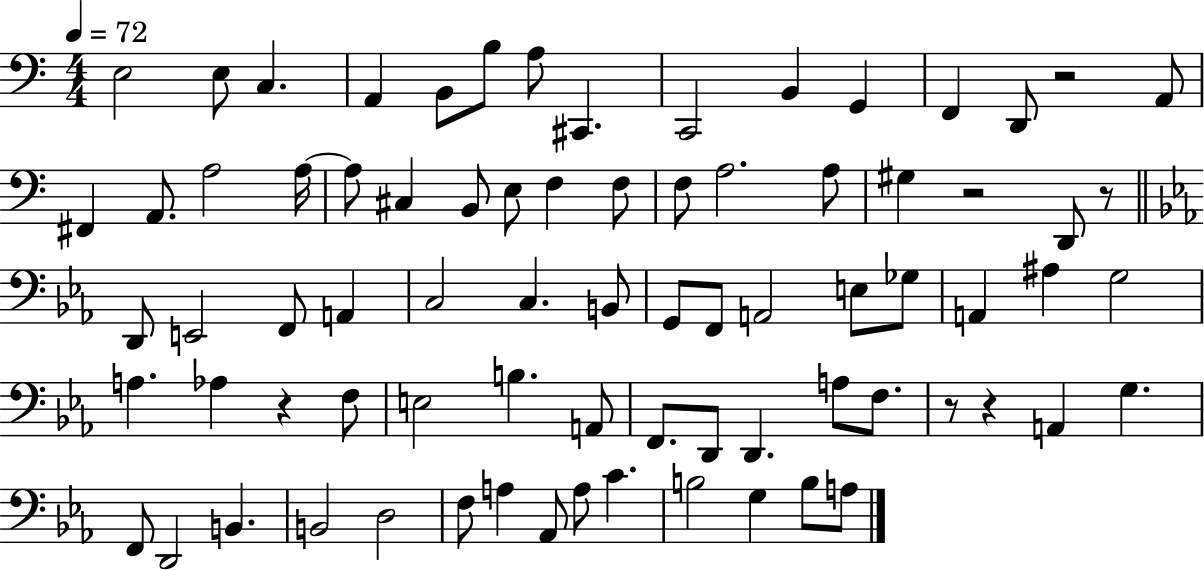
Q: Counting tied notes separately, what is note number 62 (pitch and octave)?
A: D3